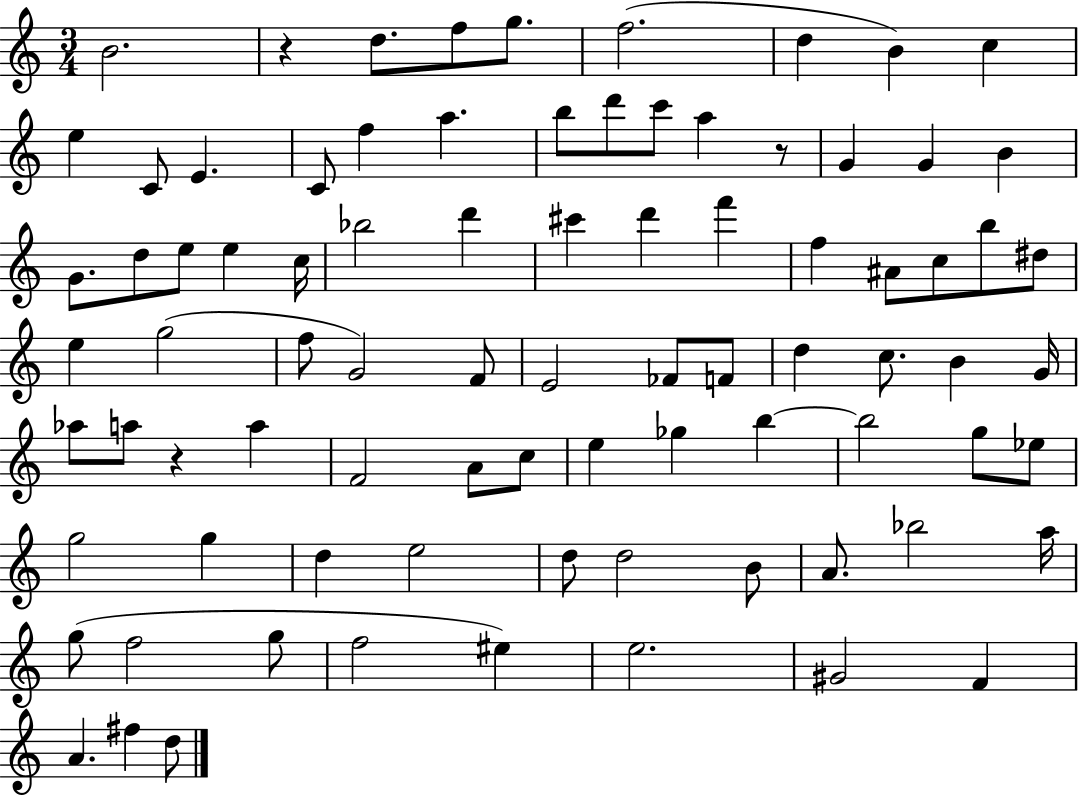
B4/h. R/q D5/e. F5/e G5/e. F5/h. D5/q B4/q C5/q E5/q C4/e E4/q. C4/e F5/q A5/q. B5/e D6/e C6/e A5/q R/e G4/q G4/q B4/q G4/e. D5/e E5/e E5/q C5/s Bb5/h D6/q C#6/q D6/q F6/q F5/q A#4/e C5/e B5/e D#5/e E5/q G5/h F5/e G4/h F4/e E4/h Fb4/e F4/e D5/q C5/e. B4/q G4/s Ab5/e A5/e R/q A5/q F4/h A4/e C5/e E5/q Gb5/q B5/q B5/h G5/e Eb5/e G5/h G5/q D5/q E5/h D5/e D5/h B4/e A4/e. Bb5/h A5/s G5/e F5/h G5/e F5/h E#5/q E5/h. G#4/h F4/q A4/q. F#5/q D5/e